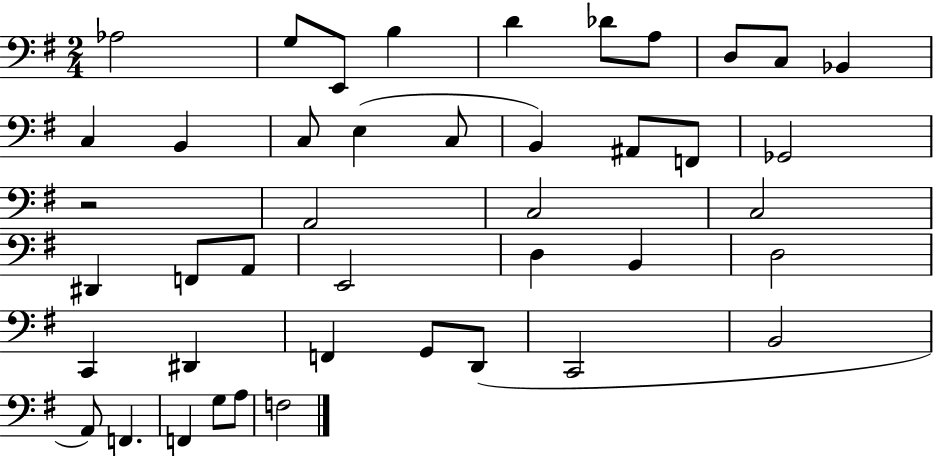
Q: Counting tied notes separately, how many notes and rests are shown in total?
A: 43